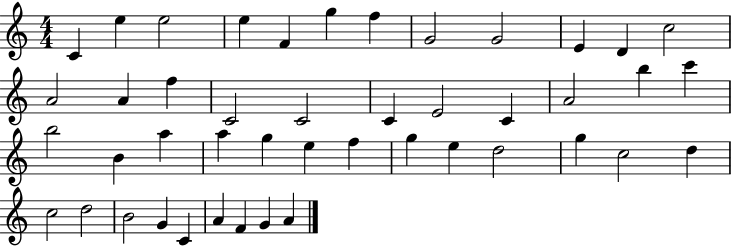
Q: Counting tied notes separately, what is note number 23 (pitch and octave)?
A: C6